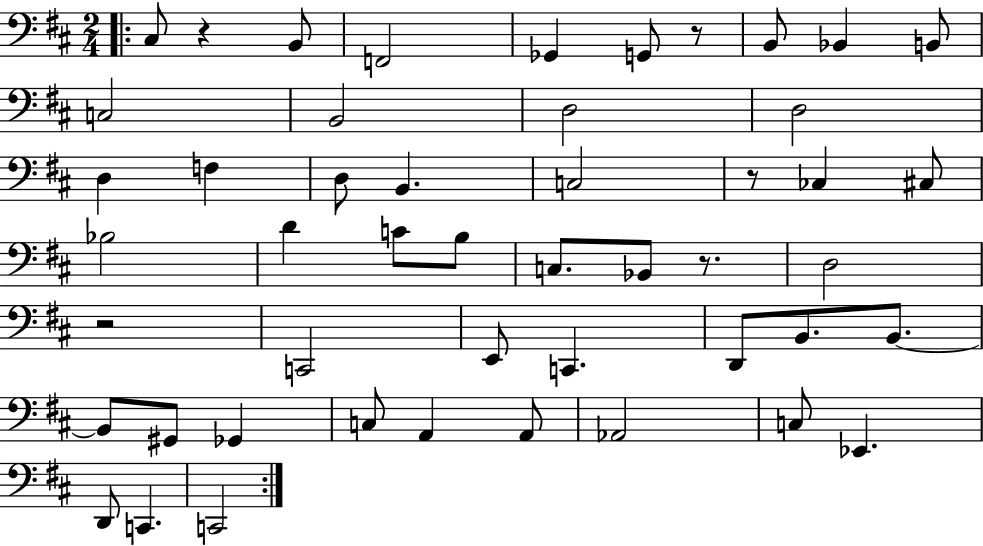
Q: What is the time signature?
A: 2/4